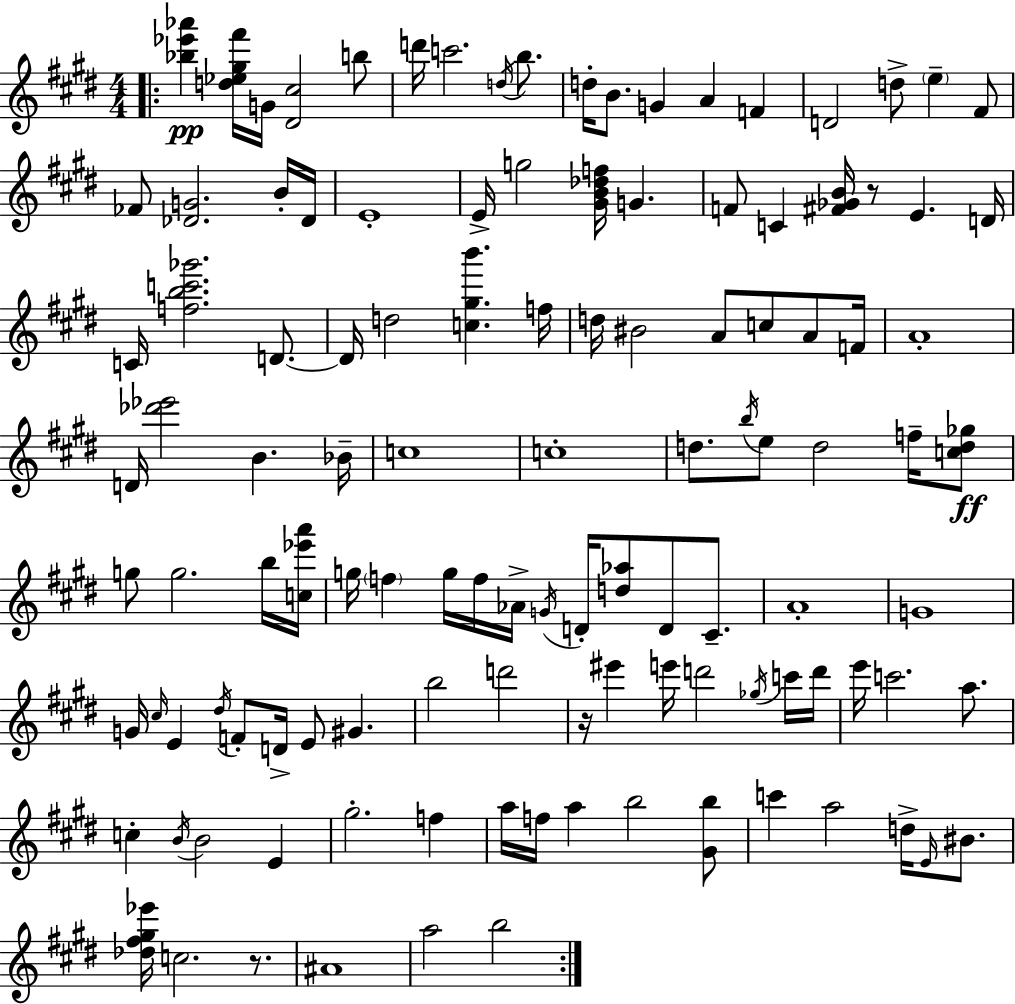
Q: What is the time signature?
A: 4/4